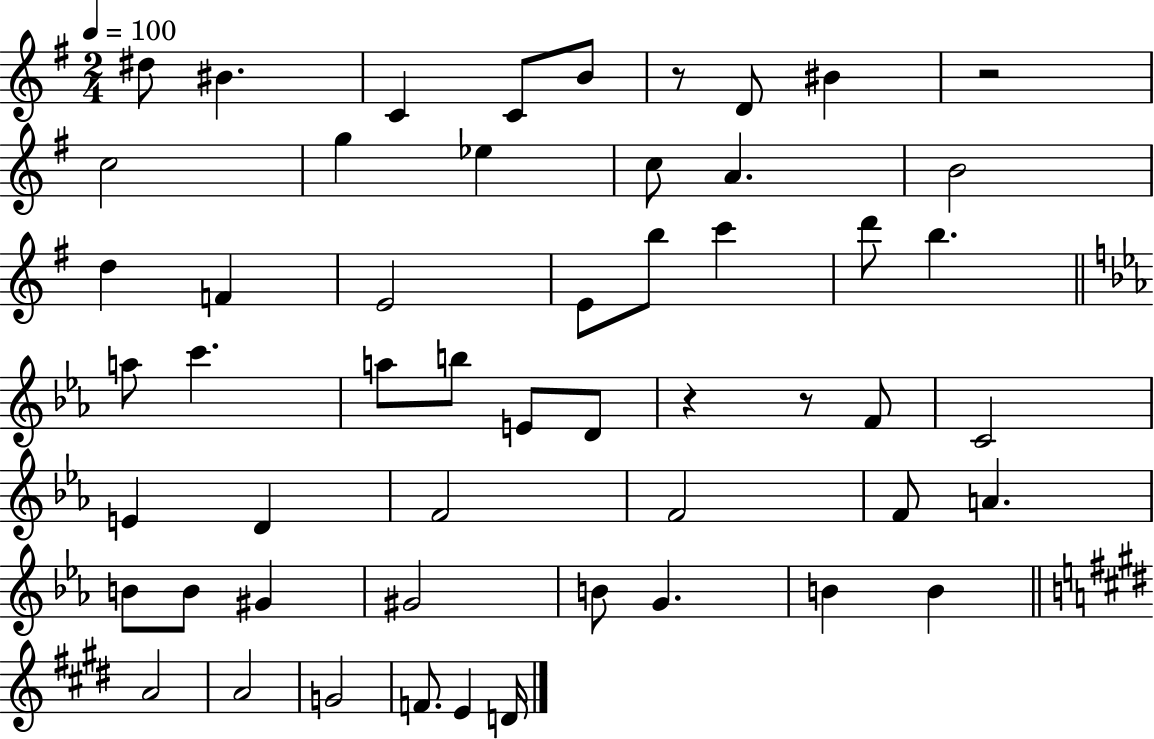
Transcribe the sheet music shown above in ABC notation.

X:1
T:
M:2/4
L:1/8
Q:1/4=100
K:G
^d ^B3 | C2 C B | z D ^B2 | z4 |
c4 | g2 _e2 | c A3 | B4 |
d2 =F2 | E4 | E b c'2 | d' b3 ||
K:Eb
=a c'3 | =a =b =E D | z2 z F | C4 |
=E2 D2 | F4 | F4 | F =A3 |
=B =B ^G2 | ^G4 | =B G3 | =B2 =B2 ||
K:E
A4 | A4 | =G4 | =F3/2 E2 =D/2 |]